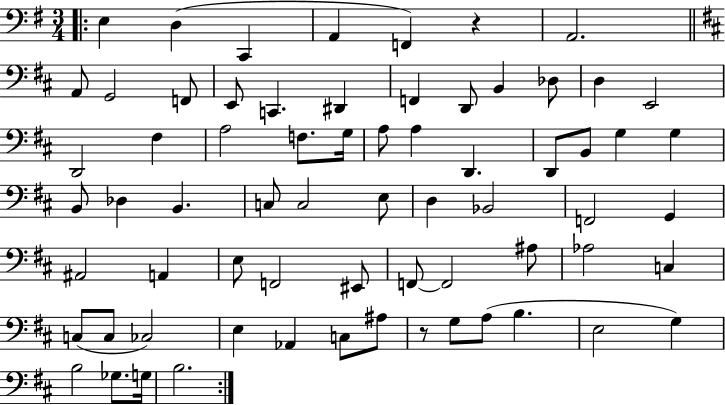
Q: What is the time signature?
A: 3/4